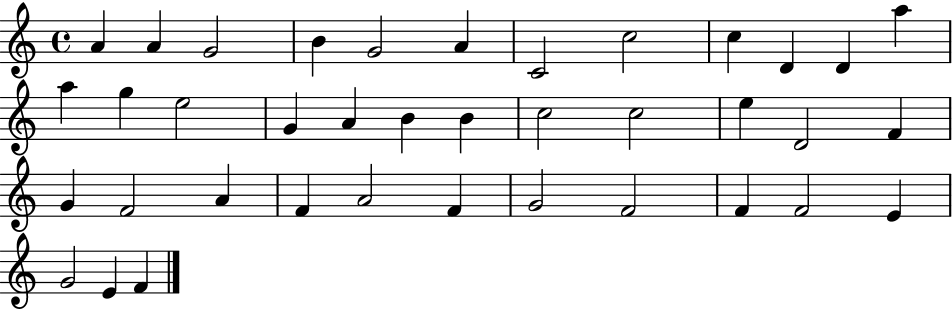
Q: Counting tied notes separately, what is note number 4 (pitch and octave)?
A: B4